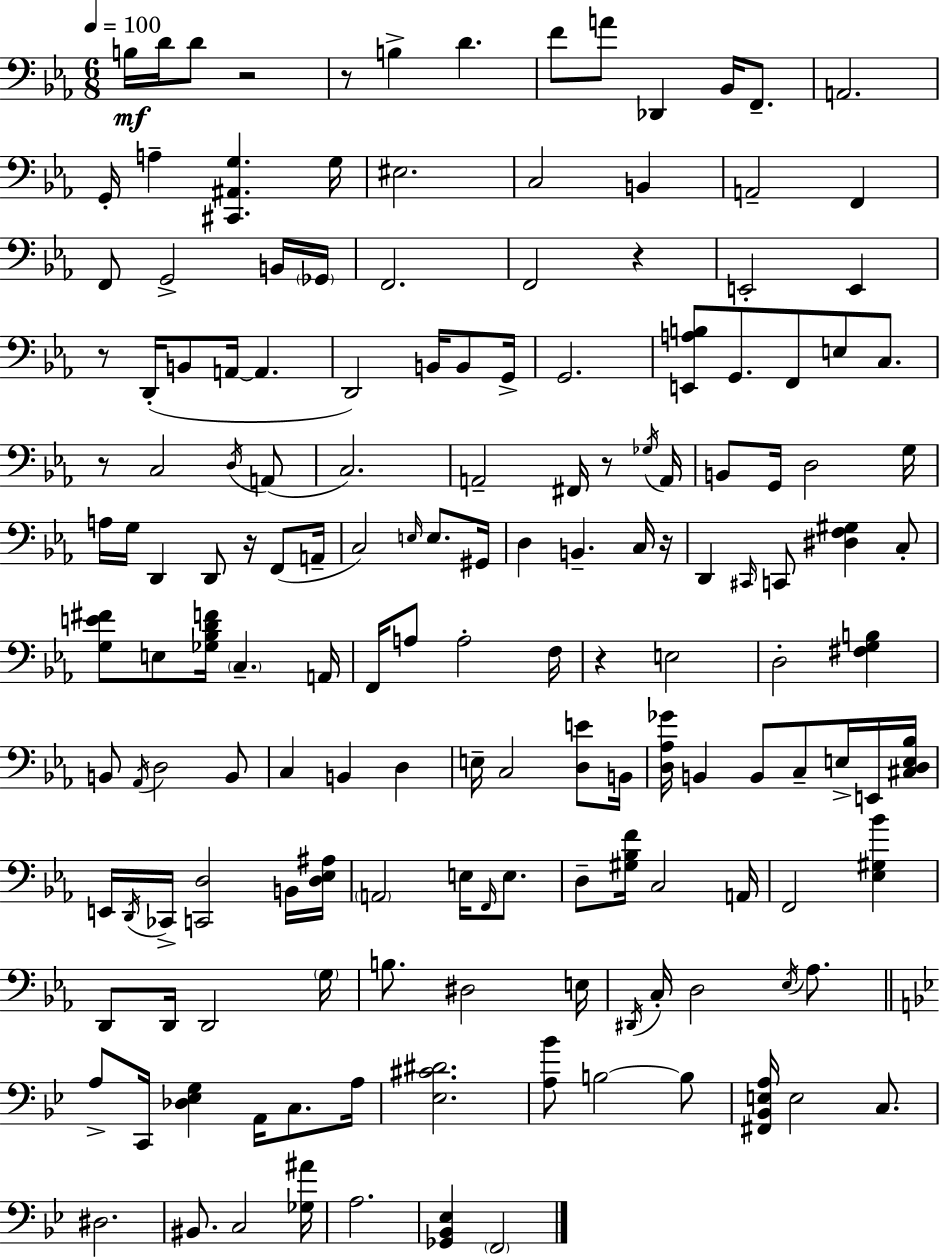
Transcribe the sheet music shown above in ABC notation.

X:1
T:
M:6/8
L:1/8
Q:1/4=100
K:Eb clef=bass
!mf!=B,/2 D/2 D z4 | z !accent!=B,2 D3 | F =A _D,,2 B,,/2 !tenuto!F,,3/2 | =A,,6 |
.G,,/2 !tenuto!=A,2 [^C,,^A,,G,]3 G,/2 | ^E,6 | C,4 =B,,2 | !tenuto!=A,,4 F,,2 |
F,, !accent!G,,4 =B,,/2 _G,,/2 | F,,6 | F,,4 z2 | .=E,,4 =E,,2 |
z (.D,,/2 =B,, =A,,/2- =A,,3 | D,,4) =B,,/2 =B,, !accent!G,,/2 | G,,6 | [=E,,=A,=B,] G,,3/2 F,, =E, C,3/2 |
z C,4 {/D,/2} (=A,, | C,6) | !tenuto!=A,,4 ^F,,/2 z {/_G,/2} =A,,/2 | =B,, G,,/2 D,4 G,/2 |
=A,/2 G,/2 D,,2 D,, z/2 (F,, !tenuto!=A,,/2 | C,4) {=E,/2} =E,3/2 ^G,,/2 | D,2 !tenuto!=B,,3 C,/2 z/2 | D,,2 {^C,,/2} =C,, [^D,F,^G,]2 .=C, |
[G,=E^F] =E, [_G,B,D=F]/2 !tenuto!C,3 =A,,/2 | F,,/2 =A, .=A,4 F,/2 | z2 =E,4 | .D,4 [^F,G,=B,]2 |
=B,, {/A,,/2} D,4 =B,, | C,2 =B,,2 D,2 | !tenuto!=E,/2 C,4 [D,=E] =B,,/2 | [D,A,_G]/2 =B,,2 =B,, !tenuto!C, !accent!=E,/2 =E,,/2 [^C,D,=E,_B,]/2 |
=E,,/2 {/D,,/2} !accent!_C,,/2 [=C,,D,]4 =B,,/2 [D,_E,^A,]/2 | =A,,4 =E,/2 {F,,/2} =E,3/2 | !tenuto!D, [^G,B,F]/2 C,4 =A,,/2 | F,,4 [E,^G,B]2 |
D,, D,,/2 D,,4 G,/2 | =B,3/2 ^D,4 =E,/2 | {/^D,,/2} .C,/2 =D,4 {/E,/2} A,3/2 ||
K:Bb clef=bass
!accent!A, C,,/2 [_D,E,G,]2 A,,/2 C,3/2 A,/2 | [E,^C^D]6 | [A,B] =B,4- =B, | [^F,,B,,=E,A,]/2 =E,4 C,3/2 |
^D,6 | ^B,,3/2 C,4 [_G,^A]/2 | A,6 | [_G,,B,,E,]2 F,,4 |]